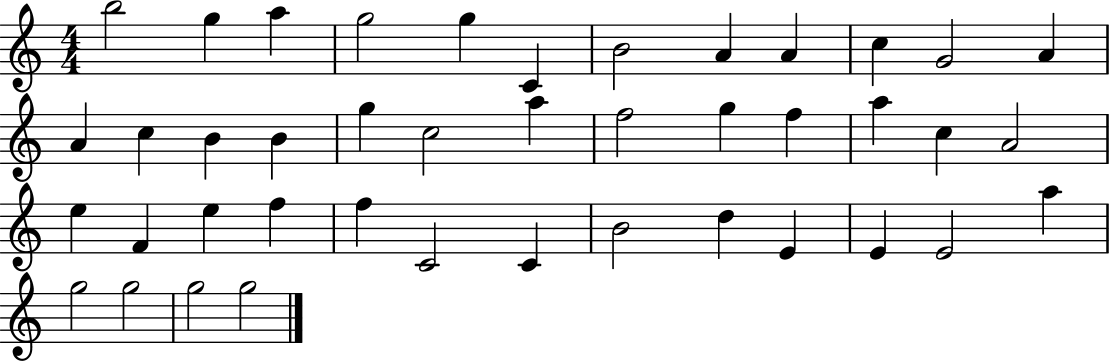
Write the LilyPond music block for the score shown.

{
  \clef treble
  \numericTimeSignature
  \time 4/4
  \key c \major
  b''2 g''4 a''4 | g''2 g''4 c'4 | b'2 a'4 a'4 | c''4 g'2 a'4 | \break a'4 c''4 b'4 b'4 | g''4 c''2 a''4 | f''2 g''4 f''4 | a''4 c''4 a'2 | \break e''4 f'4 e''4 f''4 | f''4 c'2 c'4 | b'2 d''4 e'4 | e'4 e'2 a''4 | \break g''2 g''2 | g''2 g''2 | \bar "|."
}